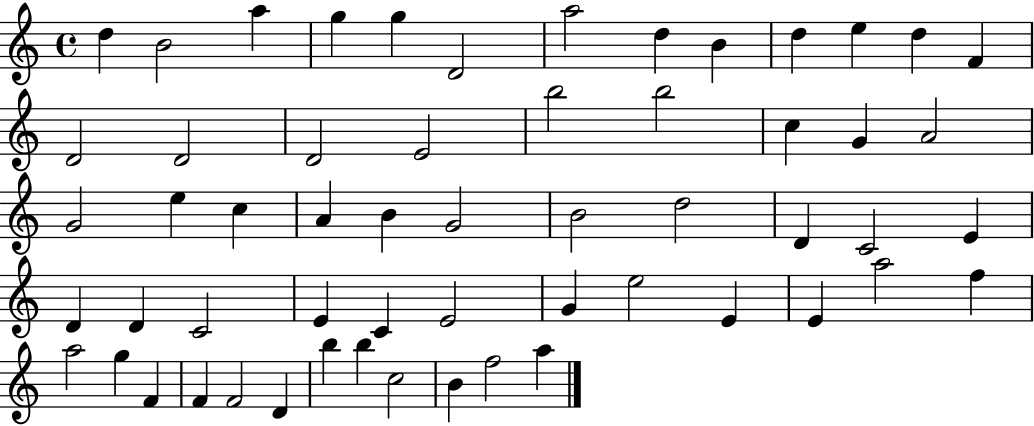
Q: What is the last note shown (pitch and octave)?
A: A5